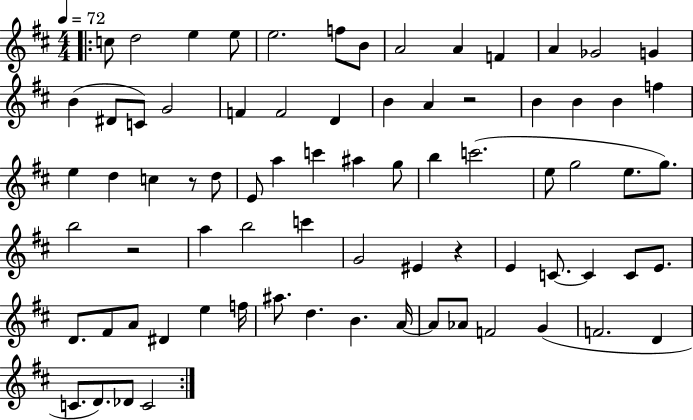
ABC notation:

X:1
T:
M:4/4
L:1/8
Q:1/4=72
K:D
|: =c d4 e2 e | e6 =f B | A4 A2 =F2 | A2 _G4 =G2 |
(B2 ^D =C) G4 | =F2 =F4 D2 | B2 A2 z4 | B2 B2 B2 =f2 |
e2 d2 =c2 z d | E a2 =c'2 ^a2 g | b2 (=c'6 | e g4 e3/2 g3/2) |
b4 z4 | a2 b4 =c'2 | G4 ^E2 z2 | E2 =C3/2- =C2 =C E3/2 |
D3/2 F A ^D2 e2 =f/2 | ^a3/2 d3 B3 =A/2- | A _A =F4 (G2 | =F6 D2 |
=C3/2 D3/2) _D =C4 :|